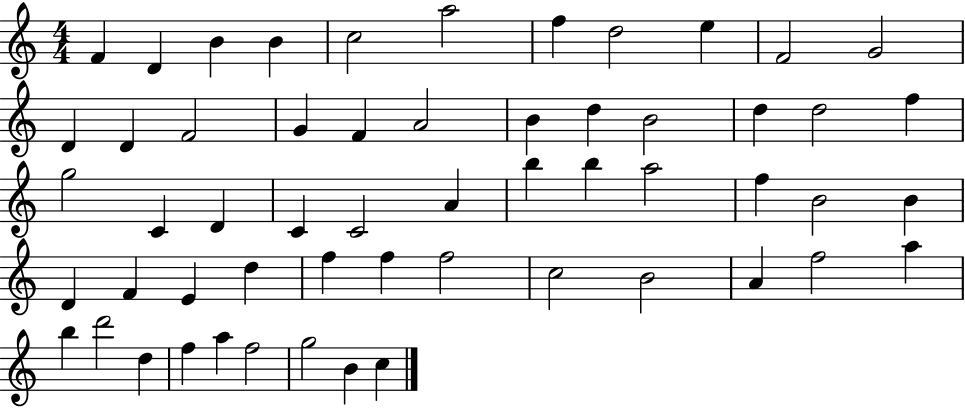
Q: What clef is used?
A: treble